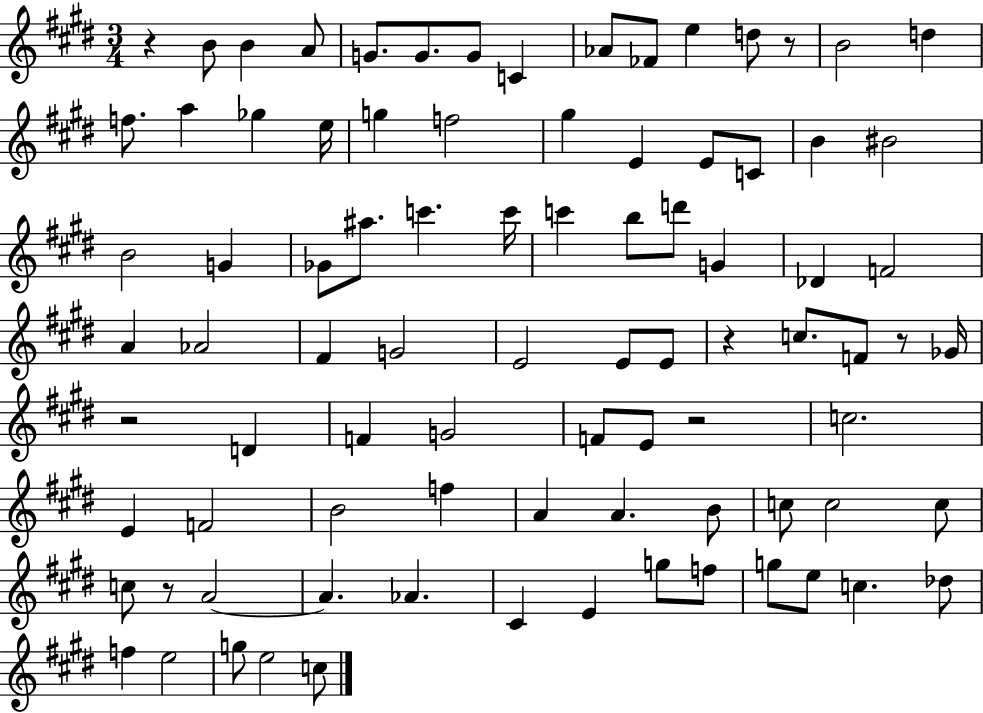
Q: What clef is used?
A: treble